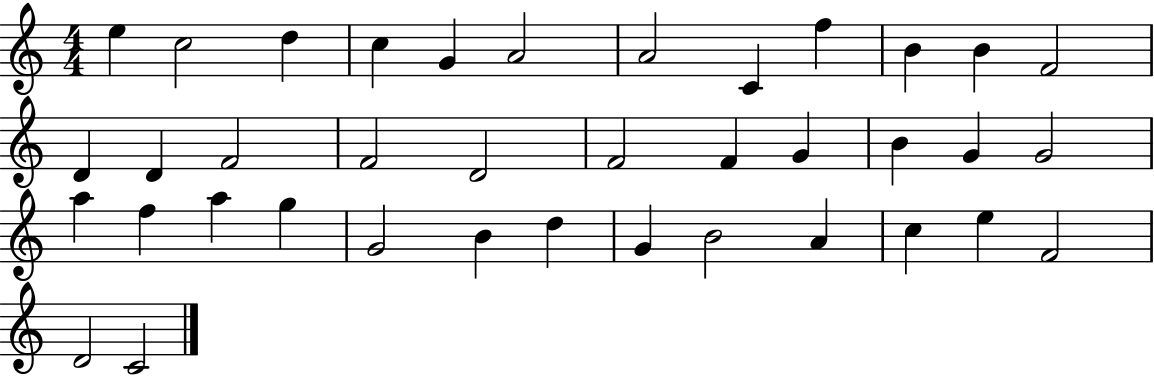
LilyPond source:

{
  \clef treble
  \numericTimeSignature
  \time 4/4
  \key c \major
  e''4 c''2 d''4 | c''4 g'4 a'2 | a'2 c'4 f''4 | b'4 b'4 f'2 | \break d'4 d'4 f'2 | f'2 d'2 | f'2 f'4 g'4 | b'4 g'4 g'2 | \break a''4 f''4 a''4 g''4 | g'2 b'4 d''4 | g'4 b'2 a'4 | c''4 e''4 f'2 | \break d'2 c'2 | \bar "|."
}